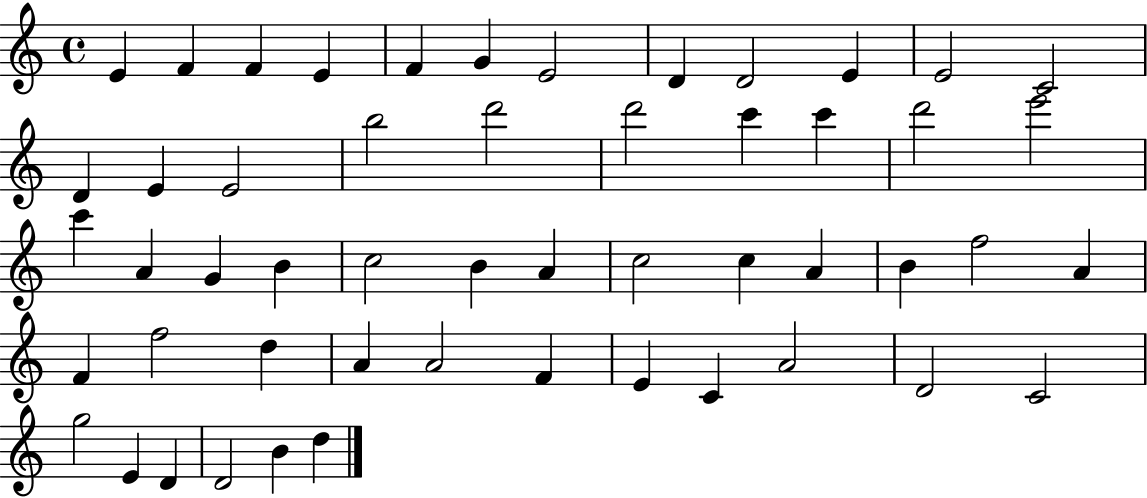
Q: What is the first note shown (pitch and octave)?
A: E4